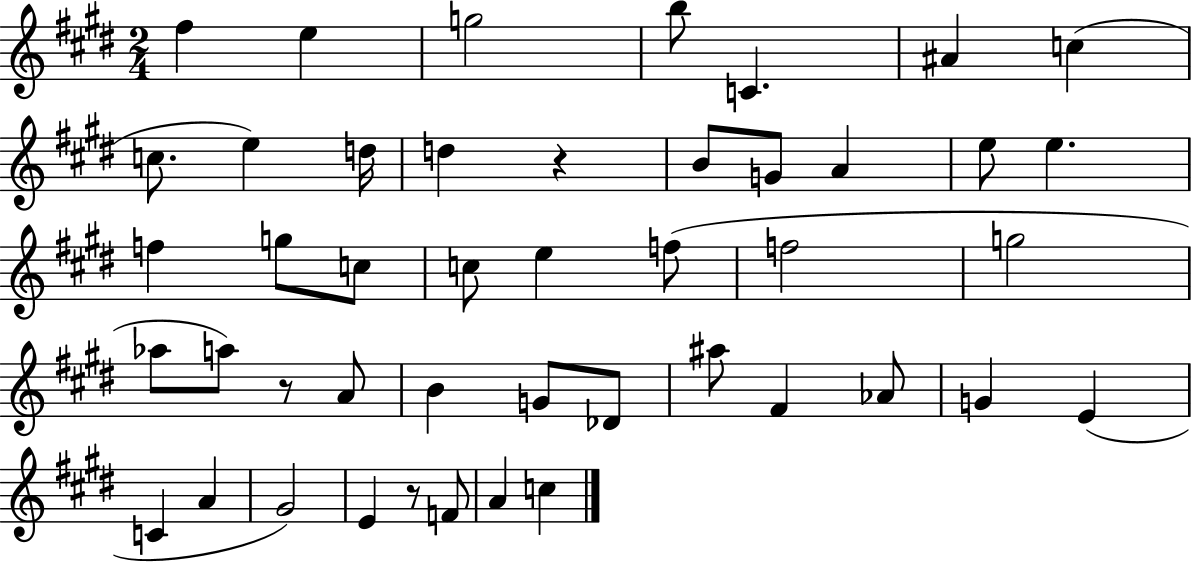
F#5/q E5/q G5/h B5/e C4/q. A#4/q C5/q C5/e. E5/q D5/s D5/q R/q B4/e G4/e A4/q E5/e E5/q. F5/q G5/e C5/e C5/e E5/q F5/e F5/h G5/h Ab5/e A5/e R/e A4/e B4/q G4/e Db4/e A#5/e F#4/q Ab4/e G4/q E4/q C4/q A4/q G#4/h E4/q R/e F4/e A4/q C5/q